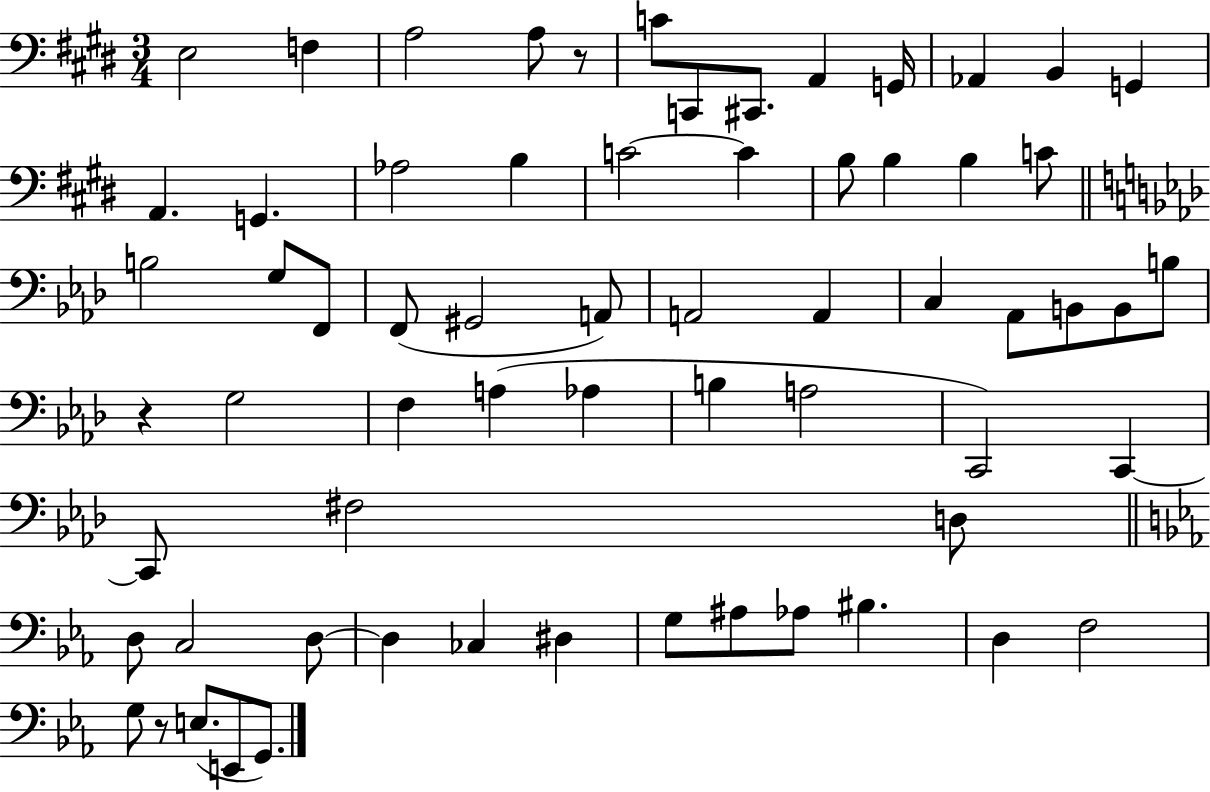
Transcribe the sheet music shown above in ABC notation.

X:1
T:
M:3/4
L:1/8
K:E clef=bass
E,4 =F,2 | A,4 A, z | =C =C,, ^C,,3/2 A,,2 =G,,/2 | _A,,2 B,,2 =G,,2 |
A,,3 =G,,3 | _A,4 B,2 | =C4- =C2 | B, B,2 B,2 =C ||
K:Ab clef=bass
=B,4 G, F,, | (F,, ^G,,4 =A,,) | =A,,4 =A,,2 | C,2 A,, =B,, =B,, =B, |
z2 G,4 | F,2 (=A,2 _A,2 | =B,2 =A,4 | C,,4) C,,2- |
C,, ^F,4 =D, ||
K:Cm clef=bass
D, C,4 D,- | D,2 _C,2 ^D,2 | G, ^A, _A, ^B,3 | D,2 F,4 |
G, z (=E,3/2 =E,, G,,3/2) |]